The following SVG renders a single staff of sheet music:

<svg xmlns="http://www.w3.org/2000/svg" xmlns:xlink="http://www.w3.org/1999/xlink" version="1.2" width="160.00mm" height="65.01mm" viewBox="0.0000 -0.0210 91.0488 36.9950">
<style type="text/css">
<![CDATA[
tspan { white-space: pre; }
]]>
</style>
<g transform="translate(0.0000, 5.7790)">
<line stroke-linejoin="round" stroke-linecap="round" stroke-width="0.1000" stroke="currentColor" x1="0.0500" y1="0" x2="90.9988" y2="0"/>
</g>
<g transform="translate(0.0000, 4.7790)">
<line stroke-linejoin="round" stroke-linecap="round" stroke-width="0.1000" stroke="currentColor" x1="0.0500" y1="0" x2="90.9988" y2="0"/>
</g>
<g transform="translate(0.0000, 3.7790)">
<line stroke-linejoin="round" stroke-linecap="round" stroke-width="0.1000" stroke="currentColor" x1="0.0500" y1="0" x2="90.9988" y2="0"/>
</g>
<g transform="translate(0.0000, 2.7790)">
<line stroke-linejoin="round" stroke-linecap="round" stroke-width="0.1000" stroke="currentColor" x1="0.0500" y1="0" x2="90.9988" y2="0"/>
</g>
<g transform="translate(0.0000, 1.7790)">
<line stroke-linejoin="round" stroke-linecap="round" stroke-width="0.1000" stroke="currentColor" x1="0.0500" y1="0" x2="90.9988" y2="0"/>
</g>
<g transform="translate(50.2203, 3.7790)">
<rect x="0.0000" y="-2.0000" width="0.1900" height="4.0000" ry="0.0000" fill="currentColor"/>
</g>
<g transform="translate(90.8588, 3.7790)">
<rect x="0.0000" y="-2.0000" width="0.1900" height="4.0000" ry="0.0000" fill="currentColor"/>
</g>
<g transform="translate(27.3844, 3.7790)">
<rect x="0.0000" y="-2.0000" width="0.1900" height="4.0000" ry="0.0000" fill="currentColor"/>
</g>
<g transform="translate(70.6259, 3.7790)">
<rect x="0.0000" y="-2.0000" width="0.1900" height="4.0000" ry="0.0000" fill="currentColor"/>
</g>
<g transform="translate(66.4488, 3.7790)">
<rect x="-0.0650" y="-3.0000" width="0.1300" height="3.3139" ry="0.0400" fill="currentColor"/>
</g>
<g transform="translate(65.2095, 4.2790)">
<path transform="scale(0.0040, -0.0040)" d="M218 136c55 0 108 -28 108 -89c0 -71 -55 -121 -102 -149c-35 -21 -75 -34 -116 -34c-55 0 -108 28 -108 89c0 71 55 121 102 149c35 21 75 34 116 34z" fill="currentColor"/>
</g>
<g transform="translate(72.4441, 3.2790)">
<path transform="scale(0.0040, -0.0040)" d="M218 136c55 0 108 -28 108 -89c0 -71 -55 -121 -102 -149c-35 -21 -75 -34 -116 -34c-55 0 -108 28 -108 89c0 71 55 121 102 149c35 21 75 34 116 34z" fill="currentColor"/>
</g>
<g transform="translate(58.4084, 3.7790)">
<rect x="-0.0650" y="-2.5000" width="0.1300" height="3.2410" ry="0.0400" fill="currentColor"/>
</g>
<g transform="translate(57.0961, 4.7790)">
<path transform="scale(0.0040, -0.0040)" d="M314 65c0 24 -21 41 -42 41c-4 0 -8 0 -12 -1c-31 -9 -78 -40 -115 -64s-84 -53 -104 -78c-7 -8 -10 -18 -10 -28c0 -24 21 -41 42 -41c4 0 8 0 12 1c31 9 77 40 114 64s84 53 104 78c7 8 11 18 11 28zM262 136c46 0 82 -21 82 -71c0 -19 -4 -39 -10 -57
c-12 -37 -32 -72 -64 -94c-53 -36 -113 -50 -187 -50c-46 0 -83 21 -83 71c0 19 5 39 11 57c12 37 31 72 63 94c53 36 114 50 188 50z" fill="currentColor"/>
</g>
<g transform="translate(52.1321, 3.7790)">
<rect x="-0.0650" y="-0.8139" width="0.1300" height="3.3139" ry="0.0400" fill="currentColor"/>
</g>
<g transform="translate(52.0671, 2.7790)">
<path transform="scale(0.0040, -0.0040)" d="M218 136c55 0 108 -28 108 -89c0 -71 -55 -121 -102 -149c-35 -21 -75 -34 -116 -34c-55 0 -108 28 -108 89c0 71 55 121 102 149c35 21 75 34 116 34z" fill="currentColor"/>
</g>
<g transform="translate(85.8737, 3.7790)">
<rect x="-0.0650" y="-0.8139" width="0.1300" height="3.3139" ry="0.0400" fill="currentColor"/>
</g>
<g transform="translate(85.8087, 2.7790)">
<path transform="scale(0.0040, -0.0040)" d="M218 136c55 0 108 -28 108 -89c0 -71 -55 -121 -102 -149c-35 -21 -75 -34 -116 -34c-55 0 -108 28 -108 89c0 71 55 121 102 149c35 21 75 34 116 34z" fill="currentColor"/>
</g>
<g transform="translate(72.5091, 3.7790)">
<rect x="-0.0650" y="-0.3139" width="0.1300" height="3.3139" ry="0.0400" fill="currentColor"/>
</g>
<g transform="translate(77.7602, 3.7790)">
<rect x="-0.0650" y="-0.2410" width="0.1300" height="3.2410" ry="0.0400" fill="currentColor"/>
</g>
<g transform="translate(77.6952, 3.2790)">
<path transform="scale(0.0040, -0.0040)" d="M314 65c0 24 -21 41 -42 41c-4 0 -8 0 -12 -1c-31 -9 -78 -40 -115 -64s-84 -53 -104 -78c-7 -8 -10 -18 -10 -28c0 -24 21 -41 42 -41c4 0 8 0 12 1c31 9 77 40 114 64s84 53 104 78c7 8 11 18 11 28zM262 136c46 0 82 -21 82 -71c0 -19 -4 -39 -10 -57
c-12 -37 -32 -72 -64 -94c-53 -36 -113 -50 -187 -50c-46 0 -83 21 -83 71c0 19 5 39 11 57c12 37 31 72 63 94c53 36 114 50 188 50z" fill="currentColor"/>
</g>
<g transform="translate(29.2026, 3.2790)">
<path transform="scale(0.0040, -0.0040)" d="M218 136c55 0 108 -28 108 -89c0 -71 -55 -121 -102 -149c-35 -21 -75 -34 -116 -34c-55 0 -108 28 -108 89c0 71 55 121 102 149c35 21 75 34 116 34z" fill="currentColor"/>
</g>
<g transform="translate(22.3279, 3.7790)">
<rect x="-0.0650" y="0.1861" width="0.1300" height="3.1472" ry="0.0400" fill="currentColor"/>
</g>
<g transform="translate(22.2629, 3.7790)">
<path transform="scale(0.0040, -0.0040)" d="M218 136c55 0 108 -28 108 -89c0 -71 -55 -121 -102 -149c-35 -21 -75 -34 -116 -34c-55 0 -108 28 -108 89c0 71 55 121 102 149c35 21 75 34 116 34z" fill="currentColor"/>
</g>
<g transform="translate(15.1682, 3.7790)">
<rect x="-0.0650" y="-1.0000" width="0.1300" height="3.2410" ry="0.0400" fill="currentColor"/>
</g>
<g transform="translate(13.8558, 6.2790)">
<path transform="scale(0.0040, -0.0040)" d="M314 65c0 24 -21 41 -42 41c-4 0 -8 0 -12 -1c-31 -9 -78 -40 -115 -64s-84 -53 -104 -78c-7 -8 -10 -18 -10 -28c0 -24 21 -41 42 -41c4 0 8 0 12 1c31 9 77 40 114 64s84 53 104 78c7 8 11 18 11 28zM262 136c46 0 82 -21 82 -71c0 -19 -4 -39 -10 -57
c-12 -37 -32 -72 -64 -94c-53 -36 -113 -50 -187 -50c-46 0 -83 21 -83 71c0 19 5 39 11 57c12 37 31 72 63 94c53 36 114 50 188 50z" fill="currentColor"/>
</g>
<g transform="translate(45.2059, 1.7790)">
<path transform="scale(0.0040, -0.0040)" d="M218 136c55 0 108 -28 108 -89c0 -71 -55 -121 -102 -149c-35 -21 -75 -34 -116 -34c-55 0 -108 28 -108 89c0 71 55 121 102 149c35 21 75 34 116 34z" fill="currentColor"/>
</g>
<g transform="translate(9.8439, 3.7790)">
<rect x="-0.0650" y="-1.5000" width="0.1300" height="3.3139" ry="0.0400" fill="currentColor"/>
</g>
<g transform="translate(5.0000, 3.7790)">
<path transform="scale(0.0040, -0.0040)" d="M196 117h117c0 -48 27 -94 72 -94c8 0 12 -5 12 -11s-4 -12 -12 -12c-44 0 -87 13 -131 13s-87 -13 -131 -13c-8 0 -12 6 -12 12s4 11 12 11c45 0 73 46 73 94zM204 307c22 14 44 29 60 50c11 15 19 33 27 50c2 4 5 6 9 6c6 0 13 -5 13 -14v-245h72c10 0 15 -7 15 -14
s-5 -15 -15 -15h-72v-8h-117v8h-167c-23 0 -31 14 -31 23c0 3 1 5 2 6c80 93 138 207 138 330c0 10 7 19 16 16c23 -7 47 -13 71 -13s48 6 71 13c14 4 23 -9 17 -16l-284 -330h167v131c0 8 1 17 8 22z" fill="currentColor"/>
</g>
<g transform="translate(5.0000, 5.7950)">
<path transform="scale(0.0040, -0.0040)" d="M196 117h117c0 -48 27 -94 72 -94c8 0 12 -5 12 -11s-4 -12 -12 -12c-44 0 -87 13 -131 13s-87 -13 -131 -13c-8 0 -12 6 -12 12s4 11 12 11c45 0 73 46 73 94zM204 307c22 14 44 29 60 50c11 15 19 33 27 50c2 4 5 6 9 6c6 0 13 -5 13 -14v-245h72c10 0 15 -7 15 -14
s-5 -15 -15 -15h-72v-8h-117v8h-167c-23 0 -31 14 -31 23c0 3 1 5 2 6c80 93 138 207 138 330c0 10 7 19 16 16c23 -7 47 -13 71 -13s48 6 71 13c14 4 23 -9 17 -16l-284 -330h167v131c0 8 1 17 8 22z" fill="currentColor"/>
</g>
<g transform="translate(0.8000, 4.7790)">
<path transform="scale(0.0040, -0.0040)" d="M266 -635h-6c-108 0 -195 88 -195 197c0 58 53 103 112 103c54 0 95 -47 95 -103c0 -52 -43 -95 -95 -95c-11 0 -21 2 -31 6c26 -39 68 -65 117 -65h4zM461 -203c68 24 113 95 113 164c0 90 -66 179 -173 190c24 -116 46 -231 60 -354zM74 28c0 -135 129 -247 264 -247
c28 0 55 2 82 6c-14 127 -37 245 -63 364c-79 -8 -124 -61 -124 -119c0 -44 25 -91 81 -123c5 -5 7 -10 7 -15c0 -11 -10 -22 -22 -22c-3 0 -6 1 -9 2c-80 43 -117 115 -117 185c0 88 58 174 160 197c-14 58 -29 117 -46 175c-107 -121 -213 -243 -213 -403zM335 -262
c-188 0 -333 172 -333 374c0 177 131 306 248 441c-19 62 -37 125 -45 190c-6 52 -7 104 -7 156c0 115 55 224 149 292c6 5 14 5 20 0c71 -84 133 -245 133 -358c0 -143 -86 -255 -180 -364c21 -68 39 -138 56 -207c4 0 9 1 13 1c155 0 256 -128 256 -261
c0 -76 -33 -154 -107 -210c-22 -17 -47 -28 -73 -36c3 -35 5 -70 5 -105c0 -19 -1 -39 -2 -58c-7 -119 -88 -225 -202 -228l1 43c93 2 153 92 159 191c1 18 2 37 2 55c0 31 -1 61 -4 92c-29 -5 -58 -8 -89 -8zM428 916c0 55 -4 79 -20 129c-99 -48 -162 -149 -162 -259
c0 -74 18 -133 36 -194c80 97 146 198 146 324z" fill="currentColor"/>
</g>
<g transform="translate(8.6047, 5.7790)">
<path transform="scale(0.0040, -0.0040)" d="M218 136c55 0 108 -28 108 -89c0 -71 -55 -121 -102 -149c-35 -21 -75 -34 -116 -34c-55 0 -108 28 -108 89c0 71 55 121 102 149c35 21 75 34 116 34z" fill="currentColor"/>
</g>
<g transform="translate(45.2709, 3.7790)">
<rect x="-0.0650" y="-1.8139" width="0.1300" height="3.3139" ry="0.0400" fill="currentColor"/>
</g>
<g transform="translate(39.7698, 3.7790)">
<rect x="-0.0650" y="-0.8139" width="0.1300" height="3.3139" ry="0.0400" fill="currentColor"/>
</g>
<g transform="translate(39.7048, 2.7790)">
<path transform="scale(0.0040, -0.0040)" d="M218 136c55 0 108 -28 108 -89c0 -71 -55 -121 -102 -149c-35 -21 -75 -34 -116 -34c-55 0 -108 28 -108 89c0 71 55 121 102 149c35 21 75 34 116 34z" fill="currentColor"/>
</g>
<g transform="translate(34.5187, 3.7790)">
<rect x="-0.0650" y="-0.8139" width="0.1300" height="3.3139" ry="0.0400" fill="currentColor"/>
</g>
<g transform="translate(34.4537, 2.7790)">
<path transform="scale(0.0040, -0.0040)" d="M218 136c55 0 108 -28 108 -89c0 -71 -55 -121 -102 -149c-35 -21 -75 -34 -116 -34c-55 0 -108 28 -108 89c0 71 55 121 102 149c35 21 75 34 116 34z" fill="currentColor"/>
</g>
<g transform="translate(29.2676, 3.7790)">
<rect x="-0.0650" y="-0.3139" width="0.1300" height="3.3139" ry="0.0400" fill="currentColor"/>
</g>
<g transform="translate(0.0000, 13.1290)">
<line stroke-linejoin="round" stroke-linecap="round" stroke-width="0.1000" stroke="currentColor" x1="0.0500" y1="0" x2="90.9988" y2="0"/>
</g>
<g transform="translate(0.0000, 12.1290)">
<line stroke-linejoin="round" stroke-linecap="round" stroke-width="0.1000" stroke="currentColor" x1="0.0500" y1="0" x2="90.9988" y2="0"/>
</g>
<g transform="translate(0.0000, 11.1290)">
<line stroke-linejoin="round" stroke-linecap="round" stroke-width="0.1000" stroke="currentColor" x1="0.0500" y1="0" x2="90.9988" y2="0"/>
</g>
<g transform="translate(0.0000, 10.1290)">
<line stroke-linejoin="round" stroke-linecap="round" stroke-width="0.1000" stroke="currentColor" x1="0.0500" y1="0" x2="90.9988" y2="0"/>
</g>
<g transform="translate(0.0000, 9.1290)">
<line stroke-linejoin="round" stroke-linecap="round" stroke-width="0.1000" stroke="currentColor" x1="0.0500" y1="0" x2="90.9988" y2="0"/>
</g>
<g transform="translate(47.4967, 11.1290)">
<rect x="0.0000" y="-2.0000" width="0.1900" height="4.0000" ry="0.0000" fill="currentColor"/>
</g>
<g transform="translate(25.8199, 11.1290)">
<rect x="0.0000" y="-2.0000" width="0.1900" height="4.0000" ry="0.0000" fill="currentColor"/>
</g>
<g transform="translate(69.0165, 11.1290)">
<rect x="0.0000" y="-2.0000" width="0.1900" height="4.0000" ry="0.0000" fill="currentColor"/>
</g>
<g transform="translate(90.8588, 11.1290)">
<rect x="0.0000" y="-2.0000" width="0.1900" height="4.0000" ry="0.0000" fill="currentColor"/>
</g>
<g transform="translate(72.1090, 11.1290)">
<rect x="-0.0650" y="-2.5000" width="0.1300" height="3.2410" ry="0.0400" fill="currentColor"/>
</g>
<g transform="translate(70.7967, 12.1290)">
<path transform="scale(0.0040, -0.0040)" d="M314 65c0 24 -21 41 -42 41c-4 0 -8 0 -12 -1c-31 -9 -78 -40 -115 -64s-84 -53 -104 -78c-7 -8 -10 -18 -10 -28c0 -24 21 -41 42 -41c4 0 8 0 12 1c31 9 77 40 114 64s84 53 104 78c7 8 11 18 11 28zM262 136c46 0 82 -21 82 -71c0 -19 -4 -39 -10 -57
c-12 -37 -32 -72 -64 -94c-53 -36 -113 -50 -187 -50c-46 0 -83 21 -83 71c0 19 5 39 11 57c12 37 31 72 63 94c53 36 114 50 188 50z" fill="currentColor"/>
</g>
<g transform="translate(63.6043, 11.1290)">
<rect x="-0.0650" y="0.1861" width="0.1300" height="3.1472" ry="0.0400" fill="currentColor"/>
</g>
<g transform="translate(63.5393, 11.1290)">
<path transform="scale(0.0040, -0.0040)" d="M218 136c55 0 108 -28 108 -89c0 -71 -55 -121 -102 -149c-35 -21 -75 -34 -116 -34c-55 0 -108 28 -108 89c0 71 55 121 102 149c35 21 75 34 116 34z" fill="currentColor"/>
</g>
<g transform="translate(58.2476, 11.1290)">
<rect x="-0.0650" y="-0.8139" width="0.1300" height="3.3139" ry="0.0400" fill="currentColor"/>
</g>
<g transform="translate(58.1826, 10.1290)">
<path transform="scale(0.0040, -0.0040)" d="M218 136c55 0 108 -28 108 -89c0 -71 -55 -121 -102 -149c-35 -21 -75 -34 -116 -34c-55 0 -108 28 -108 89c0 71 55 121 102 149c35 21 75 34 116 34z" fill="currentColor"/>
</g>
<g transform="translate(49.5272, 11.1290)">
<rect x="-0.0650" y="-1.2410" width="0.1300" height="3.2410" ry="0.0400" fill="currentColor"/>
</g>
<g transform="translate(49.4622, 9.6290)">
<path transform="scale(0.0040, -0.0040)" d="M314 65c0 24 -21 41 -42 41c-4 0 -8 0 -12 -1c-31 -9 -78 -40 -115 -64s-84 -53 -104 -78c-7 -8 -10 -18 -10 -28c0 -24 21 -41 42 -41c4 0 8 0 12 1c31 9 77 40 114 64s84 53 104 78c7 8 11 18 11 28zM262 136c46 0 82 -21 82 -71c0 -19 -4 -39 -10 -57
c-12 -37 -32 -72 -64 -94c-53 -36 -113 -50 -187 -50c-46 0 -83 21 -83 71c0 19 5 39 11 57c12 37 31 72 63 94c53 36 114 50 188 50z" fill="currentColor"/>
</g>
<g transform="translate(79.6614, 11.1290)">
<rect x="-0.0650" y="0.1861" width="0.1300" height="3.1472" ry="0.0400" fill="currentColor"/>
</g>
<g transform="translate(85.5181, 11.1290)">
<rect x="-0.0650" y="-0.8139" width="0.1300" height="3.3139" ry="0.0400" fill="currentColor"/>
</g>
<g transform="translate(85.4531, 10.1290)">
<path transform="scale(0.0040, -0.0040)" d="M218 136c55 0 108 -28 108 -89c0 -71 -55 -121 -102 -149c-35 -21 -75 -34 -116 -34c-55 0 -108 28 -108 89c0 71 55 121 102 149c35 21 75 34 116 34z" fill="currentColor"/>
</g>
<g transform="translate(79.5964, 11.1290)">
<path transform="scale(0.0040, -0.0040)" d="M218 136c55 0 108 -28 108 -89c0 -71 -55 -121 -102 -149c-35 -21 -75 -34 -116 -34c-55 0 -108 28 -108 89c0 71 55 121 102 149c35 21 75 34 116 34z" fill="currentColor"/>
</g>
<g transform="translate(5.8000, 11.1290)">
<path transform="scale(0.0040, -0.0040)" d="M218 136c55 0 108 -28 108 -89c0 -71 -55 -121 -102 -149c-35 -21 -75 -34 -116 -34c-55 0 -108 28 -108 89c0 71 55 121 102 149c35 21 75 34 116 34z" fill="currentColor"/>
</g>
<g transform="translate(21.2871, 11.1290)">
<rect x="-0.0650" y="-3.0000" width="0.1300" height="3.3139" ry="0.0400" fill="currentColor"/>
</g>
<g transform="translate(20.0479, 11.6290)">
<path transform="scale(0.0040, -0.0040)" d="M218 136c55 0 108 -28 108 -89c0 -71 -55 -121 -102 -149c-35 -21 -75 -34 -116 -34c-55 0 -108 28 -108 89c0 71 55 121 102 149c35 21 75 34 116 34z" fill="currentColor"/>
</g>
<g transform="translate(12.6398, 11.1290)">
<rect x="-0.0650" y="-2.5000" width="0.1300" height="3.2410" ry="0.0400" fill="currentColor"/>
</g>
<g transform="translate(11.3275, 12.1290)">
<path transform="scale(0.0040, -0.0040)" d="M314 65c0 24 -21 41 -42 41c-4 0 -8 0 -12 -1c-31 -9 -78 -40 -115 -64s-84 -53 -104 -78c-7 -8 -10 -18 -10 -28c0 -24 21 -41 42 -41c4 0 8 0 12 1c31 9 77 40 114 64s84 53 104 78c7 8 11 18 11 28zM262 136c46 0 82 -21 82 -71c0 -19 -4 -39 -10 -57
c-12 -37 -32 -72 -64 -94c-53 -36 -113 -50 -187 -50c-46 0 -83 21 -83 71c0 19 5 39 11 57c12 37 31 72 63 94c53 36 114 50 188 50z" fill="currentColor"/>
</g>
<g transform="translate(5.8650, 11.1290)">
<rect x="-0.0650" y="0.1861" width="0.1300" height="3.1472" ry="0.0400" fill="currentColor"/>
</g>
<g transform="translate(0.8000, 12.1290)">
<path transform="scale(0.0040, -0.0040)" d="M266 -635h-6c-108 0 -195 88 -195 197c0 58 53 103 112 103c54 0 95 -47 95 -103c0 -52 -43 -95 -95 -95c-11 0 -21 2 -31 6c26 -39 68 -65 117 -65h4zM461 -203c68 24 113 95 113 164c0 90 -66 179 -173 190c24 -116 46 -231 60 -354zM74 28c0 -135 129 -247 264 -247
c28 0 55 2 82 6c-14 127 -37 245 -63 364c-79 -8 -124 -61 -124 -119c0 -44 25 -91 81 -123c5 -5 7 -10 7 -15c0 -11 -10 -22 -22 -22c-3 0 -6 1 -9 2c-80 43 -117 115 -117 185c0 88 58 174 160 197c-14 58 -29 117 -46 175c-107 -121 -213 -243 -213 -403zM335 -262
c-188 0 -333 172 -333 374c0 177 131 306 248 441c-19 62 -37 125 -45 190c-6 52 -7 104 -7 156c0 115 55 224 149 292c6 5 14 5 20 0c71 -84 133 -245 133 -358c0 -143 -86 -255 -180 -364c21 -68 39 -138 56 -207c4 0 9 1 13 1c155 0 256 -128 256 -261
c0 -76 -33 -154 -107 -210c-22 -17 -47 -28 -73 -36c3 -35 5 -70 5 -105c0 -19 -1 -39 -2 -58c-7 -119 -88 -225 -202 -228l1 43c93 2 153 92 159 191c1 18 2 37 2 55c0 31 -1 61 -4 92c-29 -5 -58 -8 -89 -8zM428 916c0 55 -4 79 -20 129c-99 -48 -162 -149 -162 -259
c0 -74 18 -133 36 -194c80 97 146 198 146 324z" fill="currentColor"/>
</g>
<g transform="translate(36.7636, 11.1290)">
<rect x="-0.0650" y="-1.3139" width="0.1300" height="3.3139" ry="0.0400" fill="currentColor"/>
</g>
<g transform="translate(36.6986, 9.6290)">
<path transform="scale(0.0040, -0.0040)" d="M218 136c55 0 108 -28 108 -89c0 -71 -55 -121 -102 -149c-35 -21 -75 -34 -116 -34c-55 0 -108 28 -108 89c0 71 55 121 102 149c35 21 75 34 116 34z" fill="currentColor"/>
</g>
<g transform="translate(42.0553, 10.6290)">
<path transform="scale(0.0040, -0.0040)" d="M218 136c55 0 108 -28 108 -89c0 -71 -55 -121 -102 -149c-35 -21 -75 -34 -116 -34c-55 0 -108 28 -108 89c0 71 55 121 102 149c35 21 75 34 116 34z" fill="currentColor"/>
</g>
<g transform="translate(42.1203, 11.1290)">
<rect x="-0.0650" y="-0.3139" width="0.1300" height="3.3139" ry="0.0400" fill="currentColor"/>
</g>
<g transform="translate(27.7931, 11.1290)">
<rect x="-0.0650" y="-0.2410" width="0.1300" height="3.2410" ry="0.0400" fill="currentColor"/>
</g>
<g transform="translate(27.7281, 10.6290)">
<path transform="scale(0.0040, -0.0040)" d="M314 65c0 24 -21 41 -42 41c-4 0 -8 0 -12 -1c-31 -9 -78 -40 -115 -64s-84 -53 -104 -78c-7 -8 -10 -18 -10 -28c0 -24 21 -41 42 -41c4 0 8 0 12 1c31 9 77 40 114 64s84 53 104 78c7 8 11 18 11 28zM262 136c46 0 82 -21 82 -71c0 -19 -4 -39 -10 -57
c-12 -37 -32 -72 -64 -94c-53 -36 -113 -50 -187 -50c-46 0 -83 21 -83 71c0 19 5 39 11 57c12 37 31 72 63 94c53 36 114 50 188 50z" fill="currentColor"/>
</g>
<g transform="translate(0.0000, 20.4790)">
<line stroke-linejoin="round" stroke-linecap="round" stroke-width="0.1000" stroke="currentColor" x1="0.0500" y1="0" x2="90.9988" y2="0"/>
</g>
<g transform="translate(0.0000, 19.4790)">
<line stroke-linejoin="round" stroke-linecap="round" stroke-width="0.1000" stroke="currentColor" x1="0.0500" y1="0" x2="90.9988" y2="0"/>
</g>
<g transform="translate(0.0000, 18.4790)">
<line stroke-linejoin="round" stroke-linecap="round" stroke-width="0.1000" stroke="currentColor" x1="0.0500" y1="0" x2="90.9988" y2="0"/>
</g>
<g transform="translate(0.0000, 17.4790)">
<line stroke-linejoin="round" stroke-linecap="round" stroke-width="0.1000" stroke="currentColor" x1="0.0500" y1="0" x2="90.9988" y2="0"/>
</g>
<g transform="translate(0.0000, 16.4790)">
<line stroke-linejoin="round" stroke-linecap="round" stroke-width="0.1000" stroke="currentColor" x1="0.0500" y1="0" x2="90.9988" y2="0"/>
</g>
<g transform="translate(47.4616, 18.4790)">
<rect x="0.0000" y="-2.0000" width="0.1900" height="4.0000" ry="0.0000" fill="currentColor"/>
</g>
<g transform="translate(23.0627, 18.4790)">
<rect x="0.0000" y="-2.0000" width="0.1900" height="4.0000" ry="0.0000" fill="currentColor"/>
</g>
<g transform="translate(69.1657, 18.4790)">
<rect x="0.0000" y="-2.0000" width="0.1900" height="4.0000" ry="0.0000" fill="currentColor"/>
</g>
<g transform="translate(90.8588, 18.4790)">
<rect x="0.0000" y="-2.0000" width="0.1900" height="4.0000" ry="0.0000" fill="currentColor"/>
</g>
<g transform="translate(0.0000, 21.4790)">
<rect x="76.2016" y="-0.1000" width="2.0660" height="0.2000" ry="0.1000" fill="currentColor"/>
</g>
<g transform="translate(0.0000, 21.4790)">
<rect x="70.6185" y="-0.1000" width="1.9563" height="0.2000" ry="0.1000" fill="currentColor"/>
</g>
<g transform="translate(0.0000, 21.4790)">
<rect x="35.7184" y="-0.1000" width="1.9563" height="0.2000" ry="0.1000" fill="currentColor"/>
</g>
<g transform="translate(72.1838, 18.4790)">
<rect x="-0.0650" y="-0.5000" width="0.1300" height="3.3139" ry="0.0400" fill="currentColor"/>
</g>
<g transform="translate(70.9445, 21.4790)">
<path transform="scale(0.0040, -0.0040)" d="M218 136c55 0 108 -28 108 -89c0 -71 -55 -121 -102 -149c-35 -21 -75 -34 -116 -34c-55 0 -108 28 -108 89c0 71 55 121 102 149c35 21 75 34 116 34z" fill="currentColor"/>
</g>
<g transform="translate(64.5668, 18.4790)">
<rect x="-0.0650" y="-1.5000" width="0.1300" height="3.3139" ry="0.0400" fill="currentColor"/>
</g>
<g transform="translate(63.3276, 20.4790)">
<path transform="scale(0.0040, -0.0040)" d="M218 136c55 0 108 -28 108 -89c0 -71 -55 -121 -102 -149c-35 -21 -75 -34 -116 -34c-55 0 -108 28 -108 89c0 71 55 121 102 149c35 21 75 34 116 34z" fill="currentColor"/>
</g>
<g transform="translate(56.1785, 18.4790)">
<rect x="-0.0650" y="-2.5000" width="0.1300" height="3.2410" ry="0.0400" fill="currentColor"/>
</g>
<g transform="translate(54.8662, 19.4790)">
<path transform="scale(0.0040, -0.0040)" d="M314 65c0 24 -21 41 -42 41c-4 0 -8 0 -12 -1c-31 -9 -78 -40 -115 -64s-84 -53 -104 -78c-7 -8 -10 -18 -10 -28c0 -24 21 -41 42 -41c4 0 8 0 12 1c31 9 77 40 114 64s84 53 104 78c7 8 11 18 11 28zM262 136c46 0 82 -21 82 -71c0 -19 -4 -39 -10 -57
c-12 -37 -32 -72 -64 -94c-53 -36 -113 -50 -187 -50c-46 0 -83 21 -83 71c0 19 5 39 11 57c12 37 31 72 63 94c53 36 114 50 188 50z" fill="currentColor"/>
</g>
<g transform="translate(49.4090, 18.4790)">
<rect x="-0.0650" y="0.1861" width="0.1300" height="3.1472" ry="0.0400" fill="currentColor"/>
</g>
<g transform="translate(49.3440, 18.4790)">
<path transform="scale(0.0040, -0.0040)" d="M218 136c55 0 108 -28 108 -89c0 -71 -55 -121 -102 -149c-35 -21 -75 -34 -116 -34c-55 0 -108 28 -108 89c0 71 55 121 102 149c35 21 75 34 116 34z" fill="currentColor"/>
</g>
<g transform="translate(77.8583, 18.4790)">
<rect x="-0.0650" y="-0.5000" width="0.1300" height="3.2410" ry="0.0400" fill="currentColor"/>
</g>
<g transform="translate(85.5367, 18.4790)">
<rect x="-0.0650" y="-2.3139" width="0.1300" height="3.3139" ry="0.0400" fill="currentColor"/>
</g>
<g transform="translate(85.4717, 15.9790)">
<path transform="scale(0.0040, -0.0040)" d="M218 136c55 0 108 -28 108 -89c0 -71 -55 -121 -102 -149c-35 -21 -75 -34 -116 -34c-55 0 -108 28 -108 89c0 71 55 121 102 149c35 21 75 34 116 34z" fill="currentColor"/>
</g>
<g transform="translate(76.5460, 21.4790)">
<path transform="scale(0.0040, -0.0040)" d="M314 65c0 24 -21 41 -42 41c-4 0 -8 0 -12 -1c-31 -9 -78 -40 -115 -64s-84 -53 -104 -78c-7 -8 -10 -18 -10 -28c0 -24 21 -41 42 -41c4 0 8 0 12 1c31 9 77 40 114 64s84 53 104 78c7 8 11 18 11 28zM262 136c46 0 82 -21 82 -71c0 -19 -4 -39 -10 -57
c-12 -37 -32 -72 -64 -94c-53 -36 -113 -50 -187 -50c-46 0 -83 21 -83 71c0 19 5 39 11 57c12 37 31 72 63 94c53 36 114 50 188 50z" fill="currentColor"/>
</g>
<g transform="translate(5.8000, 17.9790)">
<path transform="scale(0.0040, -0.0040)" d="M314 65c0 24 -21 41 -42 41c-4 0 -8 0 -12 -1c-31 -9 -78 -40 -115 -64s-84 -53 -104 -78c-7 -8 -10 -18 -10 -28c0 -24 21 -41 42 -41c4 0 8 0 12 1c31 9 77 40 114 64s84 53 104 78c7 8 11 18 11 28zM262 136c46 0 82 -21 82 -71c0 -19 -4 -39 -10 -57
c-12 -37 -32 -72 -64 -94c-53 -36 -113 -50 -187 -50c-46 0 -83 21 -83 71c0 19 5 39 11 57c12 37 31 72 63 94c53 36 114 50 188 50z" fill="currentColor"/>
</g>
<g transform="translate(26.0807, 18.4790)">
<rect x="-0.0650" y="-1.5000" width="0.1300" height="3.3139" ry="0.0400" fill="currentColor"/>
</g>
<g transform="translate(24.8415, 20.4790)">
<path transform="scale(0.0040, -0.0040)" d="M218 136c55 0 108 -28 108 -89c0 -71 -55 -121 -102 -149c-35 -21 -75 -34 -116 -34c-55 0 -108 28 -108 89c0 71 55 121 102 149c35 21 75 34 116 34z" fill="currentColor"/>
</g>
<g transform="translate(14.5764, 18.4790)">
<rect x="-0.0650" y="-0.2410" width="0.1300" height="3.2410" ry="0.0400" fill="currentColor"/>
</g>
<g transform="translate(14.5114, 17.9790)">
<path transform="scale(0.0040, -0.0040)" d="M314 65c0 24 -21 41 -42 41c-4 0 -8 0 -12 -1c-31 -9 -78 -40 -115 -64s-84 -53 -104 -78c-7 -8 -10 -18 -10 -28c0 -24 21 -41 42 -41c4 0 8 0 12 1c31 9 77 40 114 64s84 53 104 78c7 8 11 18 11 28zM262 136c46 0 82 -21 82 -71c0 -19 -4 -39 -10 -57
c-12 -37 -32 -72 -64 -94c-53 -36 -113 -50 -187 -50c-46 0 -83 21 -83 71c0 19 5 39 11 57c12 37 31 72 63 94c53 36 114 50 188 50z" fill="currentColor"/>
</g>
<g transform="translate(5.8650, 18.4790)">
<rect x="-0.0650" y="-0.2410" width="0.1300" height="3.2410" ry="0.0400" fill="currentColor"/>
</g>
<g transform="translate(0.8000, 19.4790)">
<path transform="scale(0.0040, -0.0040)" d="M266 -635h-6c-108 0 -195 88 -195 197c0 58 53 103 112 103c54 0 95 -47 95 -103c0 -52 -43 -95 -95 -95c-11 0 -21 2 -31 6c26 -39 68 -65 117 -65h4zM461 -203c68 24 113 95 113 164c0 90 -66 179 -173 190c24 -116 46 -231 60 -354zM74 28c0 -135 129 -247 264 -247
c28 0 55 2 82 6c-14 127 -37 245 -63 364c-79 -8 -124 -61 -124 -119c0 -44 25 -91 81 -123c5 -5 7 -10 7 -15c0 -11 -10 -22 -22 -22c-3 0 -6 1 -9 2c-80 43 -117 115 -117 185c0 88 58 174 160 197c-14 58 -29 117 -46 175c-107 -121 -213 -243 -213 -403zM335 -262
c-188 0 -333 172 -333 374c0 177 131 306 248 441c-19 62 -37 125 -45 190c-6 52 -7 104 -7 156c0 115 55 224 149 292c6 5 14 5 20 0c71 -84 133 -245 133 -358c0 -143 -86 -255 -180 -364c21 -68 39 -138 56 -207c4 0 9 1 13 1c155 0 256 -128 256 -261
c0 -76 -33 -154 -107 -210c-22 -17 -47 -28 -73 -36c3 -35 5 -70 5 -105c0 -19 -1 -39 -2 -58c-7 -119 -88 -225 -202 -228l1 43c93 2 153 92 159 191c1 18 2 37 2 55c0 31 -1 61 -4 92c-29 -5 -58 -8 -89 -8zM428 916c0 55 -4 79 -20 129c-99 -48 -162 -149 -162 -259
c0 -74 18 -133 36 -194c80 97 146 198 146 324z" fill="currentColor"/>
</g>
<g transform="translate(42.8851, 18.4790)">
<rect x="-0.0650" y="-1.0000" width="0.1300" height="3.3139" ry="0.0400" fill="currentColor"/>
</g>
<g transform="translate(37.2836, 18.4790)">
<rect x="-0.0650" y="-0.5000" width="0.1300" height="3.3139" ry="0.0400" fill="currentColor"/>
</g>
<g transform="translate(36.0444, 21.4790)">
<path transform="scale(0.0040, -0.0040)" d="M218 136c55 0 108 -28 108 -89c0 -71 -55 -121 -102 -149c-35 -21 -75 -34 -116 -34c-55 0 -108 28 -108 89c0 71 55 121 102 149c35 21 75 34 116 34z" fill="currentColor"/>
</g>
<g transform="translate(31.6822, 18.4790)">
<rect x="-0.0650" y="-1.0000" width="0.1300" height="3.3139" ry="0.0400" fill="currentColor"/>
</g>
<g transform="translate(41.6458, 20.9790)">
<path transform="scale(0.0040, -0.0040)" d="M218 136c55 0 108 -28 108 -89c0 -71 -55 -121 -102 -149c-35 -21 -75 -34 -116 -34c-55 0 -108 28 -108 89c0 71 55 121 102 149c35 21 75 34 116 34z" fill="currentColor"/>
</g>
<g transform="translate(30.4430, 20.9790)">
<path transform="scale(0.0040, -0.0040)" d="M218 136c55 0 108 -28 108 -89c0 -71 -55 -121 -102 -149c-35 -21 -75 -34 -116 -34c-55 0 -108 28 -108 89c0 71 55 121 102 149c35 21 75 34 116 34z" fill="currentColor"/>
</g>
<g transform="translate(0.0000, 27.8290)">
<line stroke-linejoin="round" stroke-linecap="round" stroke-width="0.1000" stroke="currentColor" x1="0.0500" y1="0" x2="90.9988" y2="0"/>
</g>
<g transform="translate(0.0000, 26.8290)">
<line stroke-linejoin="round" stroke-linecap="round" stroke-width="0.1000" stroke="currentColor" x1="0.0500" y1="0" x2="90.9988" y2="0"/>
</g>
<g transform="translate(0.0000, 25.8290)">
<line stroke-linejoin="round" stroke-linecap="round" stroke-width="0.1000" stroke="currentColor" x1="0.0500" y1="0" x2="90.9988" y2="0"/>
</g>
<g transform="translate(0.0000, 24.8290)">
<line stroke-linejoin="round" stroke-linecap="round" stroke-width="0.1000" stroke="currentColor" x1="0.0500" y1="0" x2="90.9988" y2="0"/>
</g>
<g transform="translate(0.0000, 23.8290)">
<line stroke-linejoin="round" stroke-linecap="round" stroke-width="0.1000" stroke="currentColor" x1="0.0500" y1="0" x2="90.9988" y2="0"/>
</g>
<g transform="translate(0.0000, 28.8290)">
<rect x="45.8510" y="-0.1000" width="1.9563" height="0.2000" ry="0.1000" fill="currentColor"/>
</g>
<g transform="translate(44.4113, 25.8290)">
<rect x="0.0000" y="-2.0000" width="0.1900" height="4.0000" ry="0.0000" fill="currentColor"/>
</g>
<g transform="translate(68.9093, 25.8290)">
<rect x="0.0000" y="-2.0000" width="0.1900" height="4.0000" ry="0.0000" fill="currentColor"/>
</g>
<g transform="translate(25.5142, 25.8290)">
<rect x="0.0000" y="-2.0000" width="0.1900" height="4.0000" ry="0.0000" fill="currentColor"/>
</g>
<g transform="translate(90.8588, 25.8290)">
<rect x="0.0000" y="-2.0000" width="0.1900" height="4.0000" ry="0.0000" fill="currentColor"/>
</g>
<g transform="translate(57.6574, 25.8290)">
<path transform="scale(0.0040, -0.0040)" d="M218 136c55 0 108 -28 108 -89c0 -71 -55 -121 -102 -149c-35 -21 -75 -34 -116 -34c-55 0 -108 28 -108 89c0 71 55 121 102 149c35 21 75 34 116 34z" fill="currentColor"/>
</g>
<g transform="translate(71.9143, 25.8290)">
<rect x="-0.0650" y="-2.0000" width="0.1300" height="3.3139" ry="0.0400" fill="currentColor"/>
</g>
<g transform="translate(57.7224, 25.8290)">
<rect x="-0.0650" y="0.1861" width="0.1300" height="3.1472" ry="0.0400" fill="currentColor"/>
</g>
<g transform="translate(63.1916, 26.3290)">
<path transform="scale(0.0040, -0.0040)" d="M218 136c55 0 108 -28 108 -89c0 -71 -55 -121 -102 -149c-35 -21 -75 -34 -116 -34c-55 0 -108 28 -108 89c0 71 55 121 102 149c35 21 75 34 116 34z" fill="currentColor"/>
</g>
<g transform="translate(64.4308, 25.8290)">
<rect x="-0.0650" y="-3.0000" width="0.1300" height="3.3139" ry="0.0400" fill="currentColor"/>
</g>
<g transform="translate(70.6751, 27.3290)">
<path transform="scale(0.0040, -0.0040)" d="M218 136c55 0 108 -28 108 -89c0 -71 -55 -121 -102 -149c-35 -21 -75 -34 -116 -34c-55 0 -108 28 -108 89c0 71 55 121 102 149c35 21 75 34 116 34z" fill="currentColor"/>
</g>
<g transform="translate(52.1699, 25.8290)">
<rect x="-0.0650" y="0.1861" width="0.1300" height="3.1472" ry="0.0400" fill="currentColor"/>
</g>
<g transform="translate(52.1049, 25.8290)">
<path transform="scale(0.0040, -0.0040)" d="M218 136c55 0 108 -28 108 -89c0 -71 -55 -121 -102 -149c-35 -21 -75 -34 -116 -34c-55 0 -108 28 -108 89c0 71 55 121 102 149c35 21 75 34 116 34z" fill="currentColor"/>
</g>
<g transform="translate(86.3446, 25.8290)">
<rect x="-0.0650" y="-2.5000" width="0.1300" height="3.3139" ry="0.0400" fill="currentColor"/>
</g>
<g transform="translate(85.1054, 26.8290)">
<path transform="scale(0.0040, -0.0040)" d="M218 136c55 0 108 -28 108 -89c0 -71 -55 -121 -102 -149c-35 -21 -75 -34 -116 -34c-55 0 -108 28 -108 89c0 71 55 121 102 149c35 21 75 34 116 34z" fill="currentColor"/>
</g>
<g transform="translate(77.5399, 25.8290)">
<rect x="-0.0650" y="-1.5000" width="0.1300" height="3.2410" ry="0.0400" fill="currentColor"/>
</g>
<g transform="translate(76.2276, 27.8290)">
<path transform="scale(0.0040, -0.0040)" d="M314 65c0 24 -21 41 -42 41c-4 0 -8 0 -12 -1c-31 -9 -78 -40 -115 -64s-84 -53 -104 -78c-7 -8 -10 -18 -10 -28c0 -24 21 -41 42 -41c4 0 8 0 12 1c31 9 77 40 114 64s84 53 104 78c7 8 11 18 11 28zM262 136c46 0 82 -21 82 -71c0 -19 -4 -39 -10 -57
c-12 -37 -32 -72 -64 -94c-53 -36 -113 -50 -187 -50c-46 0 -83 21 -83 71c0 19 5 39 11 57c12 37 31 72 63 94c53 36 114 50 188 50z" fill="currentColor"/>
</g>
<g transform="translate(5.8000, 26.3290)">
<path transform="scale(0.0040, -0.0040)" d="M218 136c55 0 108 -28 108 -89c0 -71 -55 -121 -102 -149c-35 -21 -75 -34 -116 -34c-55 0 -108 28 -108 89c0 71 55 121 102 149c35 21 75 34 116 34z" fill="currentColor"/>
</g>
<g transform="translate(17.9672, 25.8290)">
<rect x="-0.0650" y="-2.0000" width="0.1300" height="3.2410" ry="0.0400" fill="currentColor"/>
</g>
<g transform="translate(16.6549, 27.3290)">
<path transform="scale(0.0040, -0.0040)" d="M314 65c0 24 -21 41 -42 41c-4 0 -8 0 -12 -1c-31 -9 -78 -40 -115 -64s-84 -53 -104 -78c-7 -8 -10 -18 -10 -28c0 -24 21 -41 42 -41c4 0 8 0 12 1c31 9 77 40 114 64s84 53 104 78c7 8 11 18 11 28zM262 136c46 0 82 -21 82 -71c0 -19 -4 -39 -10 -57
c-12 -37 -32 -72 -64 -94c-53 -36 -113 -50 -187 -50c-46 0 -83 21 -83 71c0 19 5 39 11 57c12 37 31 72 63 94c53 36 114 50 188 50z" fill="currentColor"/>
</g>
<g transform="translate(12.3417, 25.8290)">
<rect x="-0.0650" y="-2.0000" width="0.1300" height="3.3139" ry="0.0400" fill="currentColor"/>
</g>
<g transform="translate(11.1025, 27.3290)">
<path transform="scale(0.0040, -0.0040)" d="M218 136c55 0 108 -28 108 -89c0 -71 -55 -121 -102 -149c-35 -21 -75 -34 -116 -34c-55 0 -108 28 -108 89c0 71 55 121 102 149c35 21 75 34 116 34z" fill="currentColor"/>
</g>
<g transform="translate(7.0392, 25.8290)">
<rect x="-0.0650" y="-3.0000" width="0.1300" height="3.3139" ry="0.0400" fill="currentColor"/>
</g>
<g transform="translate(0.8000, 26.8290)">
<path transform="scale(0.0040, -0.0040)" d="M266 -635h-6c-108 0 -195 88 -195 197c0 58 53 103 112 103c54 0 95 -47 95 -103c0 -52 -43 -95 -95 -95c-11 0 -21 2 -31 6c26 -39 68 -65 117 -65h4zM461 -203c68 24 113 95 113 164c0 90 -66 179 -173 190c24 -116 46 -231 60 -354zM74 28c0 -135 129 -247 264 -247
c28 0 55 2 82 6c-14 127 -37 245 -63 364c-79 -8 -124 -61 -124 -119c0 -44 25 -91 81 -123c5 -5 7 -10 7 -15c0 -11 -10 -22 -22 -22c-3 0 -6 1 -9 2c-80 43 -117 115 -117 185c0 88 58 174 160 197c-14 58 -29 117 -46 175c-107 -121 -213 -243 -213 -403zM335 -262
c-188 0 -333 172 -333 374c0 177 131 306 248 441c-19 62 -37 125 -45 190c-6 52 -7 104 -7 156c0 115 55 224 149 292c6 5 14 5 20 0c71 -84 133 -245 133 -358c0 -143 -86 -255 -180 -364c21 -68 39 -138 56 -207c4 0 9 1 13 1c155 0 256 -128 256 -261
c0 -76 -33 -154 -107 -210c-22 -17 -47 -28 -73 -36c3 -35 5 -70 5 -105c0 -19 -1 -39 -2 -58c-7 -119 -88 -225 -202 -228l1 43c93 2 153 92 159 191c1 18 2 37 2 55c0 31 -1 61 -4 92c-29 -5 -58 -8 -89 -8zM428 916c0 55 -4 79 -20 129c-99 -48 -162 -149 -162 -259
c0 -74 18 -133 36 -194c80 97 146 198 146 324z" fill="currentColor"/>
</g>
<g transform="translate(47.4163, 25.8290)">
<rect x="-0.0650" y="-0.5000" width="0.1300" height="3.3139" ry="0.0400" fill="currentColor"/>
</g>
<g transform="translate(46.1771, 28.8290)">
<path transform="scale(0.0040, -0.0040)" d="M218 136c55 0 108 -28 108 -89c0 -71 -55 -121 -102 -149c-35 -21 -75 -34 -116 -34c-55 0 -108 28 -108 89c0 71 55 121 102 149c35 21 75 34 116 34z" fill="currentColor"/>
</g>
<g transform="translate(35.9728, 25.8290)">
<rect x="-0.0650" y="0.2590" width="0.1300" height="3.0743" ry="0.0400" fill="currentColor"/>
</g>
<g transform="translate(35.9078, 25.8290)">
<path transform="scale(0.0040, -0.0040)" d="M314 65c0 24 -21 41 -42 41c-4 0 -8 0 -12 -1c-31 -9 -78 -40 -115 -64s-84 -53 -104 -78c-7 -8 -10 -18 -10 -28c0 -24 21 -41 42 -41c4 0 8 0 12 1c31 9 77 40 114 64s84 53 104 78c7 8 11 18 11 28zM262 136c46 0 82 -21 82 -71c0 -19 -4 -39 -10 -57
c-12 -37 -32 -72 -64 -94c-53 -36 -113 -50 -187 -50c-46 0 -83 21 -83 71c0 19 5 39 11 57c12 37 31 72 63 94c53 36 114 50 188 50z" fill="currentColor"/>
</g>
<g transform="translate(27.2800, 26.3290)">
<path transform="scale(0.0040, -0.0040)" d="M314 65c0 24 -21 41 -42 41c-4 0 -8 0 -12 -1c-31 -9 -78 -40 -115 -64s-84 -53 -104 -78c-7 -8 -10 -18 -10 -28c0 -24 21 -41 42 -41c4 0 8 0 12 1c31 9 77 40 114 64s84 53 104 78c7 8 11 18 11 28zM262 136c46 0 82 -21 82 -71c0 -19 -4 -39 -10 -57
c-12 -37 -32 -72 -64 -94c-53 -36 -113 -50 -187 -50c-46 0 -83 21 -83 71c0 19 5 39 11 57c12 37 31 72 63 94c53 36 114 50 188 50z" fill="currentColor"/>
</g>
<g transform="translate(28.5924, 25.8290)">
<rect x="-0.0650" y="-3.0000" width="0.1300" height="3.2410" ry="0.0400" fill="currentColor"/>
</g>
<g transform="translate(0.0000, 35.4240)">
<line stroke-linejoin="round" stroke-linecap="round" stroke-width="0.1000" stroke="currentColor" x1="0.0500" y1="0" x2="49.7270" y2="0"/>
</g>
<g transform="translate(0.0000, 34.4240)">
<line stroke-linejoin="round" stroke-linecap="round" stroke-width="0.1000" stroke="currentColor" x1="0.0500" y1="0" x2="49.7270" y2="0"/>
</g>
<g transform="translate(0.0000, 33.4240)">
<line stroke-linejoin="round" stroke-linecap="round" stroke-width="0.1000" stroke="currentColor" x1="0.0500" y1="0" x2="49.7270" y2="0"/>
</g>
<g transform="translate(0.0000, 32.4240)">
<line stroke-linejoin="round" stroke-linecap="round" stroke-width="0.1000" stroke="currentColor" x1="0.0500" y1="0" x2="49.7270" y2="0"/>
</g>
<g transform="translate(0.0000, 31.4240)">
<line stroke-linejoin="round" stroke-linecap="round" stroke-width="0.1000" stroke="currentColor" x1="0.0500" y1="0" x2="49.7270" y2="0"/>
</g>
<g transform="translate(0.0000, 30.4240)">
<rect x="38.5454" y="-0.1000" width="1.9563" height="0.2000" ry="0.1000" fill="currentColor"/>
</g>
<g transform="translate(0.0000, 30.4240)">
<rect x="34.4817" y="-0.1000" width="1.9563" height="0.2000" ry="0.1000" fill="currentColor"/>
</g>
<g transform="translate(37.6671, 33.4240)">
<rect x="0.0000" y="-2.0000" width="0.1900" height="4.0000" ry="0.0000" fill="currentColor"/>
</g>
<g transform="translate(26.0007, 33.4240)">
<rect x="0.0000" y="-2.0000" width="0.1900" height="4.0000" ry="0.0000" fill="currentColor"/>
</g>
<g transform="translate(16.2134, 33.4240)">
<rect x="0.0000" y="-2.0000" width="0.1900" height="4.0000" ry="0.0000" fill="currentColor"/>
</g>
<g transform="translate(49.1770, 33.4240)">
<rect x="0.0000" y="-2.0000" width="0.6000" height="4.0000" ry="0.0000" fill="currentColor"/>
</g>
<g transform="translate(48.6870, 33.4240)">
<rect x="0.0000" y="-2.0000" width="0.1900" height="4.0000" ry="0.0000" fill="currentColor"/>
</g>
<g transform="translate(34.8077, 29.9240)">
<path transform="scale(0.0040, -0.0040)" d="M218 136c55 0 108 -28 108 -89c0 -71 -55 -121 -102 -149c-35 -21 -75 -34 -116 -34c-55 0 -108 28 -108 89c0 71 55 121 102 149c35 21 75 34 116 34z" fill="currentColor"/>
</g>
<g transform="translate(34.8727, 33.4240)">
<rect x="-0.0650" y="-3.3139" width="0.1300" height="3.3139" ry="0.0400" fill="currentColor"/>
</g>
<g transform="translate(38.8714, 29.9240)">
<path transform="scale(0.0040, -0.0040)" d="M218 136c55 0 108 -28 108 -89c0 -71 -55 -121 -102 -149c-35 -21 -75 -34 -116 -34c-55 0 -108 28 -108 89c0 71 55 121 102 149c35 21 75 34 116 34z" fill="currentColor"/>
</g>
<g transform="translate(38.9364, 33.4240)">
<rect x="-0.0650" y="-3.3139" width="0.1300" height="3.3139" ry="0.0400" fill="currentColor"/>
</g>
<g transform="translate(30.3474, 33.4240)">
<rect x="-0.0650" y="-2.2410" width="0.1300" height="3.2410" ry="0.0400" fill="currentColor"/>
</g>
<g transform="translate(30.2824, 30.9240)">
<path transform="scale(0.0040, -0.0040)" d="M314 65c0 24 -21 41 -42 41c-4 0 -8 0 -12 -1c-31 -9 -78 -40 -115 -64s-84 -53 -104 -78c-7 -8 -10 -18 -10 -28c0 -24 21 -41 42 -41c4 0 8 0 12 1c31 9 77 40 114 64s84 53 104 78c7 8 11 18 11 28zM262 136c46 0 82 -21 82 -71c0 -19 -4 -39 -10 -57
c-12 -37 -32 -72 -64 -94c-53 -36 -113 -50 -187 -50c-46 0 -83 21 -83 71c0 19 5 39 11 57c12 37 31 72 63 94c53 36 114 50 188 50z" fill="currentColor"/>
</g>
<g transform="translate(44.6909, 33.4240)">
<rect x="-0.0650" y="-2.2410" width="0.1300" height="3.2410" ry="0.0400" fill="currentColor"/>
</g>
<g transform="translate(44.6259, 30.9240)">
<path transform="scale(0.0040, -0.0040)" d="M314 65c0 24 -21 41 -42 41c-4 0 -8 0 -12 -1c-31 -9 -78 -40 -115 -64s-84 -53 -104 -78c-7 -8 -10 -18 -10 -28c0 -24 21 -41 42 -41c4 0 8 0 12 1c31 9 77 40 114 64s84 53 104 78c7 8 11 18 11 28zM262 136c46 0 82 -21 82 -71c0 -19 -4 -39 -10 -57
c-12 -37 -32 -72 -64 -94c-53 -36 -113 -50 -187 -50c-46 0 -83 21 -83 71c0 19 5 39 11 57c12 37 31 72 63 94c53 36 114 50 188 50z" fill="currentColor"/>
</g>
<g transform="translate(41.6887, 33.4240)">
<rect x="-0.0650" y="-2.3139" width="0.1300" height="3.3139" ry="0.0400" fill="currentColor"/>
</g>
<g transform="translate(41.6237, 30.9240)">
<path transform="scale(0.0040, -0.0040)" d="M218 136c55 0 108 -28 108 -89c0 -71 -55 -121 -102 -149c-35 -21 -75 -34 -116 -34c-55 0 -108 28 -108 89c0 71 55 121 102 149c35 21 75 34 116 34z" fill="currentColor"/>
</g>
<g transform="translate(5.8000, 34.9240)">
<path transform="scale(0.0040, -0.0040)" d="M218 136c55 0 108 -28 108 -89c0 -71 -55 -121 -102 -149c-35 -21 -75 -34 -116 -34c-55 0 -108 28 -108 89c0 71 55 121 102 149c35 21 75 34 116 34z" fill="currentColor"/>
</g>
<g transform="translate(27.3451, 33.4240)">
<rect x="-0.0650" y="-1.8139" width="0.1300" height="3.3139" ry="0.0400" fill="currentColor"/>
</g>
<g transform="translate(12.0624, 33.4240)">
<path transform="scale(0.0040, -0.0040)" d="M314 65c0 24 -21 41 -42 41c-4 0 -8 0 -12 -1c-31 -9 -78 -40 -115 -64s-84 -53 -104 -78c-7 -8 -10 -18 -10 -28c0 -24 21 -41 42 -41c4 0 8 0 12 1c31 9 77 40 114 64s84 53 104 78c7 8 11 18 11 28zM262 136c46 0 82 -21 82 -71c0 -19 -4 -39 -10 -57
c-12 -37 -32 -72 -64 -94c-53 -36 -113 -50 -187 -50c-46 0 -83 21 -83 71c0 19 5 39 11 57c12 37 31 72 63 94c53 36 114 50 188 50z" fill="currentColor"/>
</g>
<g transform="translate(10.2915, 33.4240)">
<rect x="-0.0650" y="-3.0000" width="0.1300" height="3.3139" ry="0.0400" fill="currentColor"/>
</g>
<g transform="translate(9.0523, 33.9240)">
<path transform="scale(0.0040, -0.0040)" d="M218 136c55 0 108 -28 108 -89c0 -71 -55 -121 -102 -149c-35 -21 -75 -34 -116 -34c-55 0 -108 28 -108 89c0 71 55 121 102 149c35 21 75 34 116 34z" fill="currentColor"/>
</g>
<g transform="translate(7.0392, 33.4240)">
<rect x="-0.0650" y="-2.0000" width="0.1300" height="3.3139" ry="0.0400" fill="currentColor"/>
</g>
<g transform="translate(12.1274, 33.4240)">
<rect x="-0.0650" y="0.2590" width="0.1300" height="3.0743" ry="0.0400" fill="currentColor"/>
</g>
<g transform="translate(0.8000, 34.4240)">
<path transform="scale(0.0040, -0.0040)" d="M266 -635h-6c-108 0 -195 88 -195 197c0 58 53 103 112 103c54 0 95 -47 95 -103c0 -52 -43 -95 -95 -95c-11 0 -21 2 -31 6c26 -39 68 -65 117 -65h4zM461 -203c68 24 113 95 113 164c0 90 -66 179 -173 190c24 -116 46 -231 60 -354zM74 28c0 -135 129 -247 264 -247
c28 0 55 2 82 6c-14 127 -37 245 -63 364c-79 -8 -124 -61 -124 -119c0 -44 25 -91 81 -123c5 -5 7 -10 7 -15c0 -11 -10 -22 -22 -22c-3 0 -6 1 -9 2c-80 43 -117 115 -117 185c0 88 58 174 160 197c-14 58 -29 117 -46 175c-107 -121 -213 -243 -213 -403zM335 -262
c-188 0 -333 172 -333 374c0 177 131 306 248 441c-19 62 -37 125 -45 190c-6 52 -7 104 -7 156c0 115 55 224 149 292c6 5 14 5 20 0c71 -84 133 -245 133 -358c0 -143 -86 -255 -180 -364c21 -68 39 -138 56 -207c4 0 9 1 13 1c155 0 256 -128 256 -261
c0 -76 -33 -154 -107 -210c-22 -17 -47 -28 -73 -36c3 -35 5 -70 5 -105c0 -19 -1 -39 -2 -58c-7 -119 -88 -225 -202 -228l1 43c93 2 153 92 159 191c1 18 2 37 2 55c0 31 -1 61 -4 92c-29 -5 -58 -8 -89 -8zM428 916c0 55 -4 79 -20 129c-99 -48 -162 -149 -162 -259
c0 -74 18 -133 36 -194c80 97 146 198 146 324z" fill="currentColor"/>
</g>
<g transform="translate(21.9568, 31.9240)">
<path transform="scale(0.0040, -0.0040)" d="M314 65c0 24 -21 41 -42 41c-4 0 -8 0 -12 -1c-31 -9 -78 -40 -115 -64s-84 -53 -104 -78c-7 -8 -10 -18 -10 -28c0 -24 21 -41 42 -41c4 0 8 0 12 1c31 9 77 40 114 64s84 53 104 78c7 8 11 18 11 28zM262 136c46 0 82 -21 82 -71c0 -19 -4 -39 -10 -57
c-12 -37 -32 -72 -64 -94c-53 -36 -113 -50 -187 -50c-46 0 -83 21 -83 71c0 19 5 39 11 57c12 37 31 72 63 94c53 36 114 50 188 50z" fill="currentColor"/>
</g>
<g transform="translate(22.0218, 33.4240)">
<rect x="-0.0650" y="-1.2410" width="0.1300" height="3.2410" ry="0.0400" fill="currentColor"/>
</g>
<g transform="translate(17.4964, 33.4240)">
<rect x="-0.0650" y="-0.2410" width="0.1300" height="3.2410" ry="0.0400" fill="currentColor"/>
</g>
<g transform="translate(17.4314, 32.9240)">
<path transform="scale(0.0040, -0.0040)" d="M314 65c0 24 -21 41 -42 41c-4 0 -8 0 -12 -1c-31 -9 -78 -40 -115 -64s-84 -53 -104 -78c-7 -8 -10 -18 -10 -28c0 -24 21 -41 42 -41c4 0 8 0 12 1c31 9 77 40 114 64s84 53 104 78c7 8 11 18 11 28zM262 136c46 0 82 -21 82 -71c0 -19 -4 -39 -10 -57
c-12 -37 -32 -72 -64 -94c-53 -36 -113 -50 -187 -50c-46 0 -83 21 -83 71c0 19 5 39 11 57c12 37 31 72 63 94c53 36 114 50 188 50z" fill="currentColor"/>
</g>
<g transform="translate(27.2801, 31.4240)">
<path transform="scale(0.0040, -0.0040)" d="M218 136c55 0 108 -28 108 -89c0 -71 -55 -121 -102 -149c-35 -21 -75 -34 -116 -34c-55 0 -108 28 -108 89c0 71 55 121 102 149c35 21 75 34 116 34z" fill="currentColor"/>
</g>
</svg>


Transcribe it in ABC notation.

X:1
T:
M:4/4
L:1/8
K:C
E2 D4 B2 | c2 d2 d2 f2 | d2 G4 A2 | c2 c4 d2 |
B2 G4 A2 | c4 e2 c2 | e4 d2 B2 | G4 B2 d2 |
c4 c4 | E2 D2 C2 D2 | B2 G4 E2 | C2 C4 g2 |
A2 F2 F4 | A4 B4 | C2 B2 B2 A2 | F2 E4 G2 |
F2 A2 B4 | c4 e4 | f2 g4 b2 | b2 g2 g4 |]